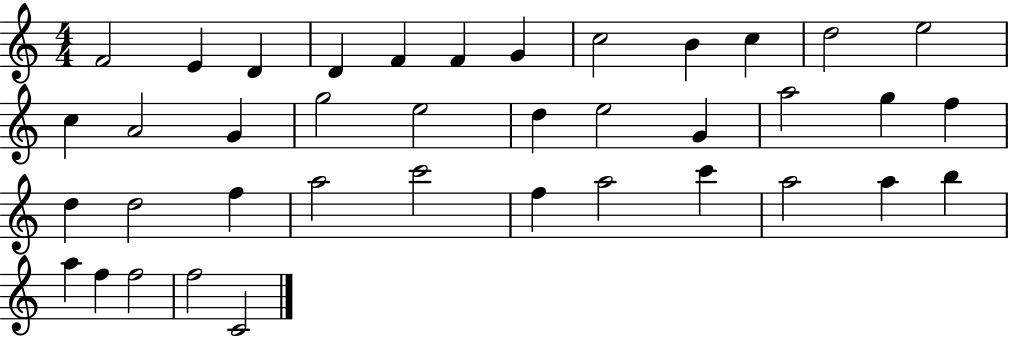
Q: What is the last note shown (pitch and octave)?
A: C4